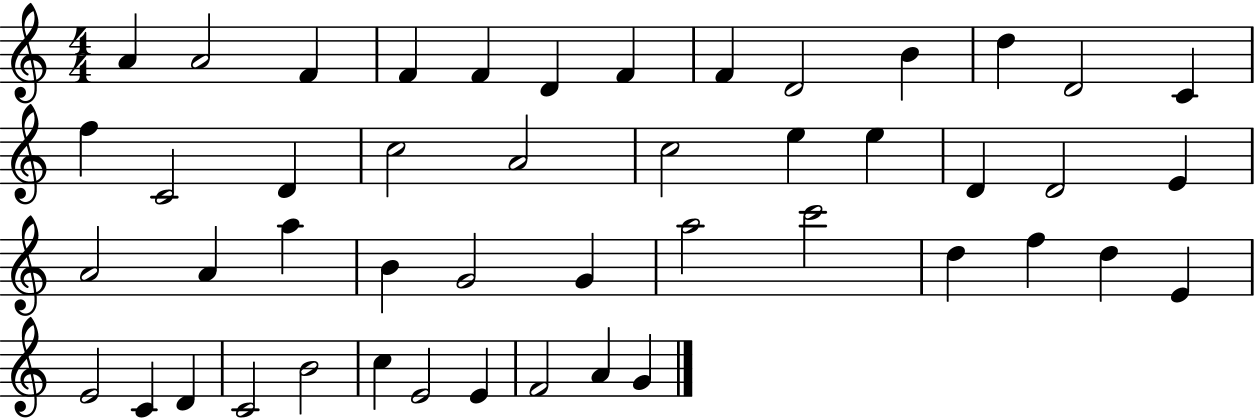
A4/q A4/h F4/q F4/q F4/q D4/q F4/q F4/q D4/h B4/q D5/q D4/h C4/q F5/q C4/h D4/q C5/h A4/h C5/h E5/q E5/q D4/q D4/h E4/q A4/h A4/q A5/q B4/q G4/h G4/q A5/h C6/h D5/q F5/q D5/q E4/q E4/h C4/q D4/q C4/h B4/h C5/q E4/h E4/q F4/h A4/q G4/q